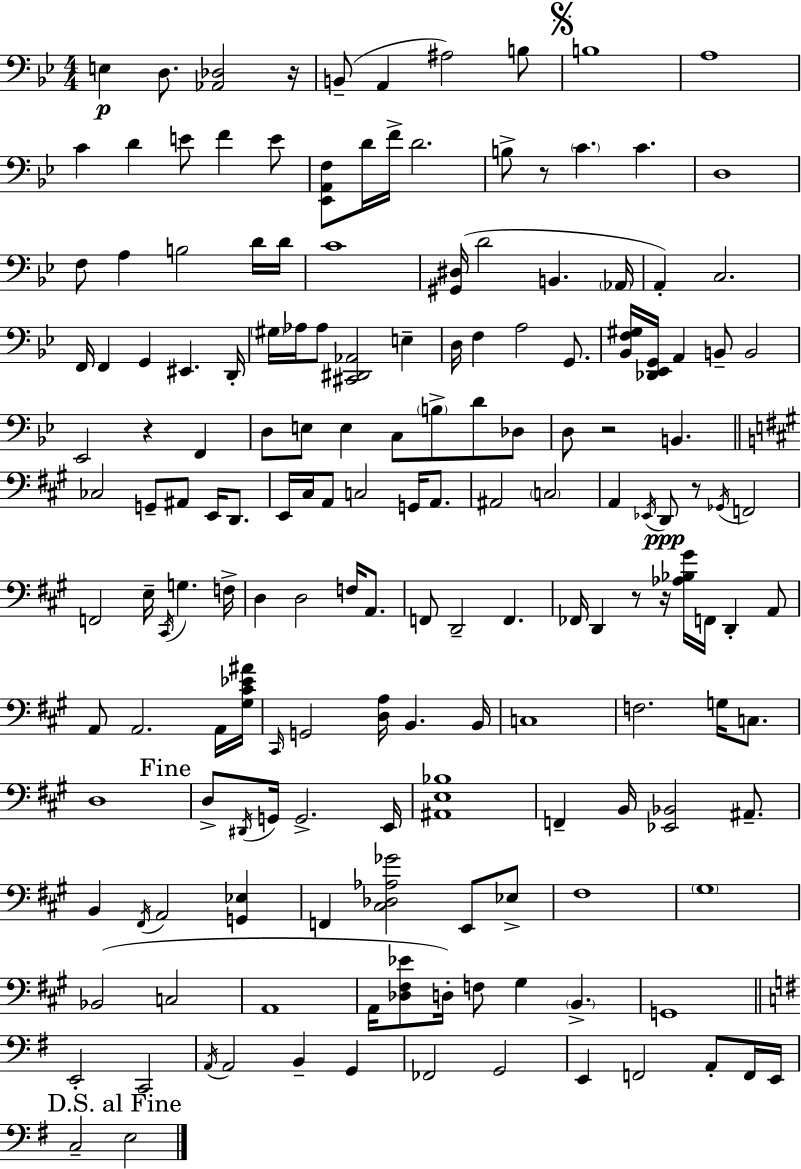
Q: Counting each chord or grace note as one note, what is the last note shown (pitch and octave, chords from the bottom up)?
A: E3